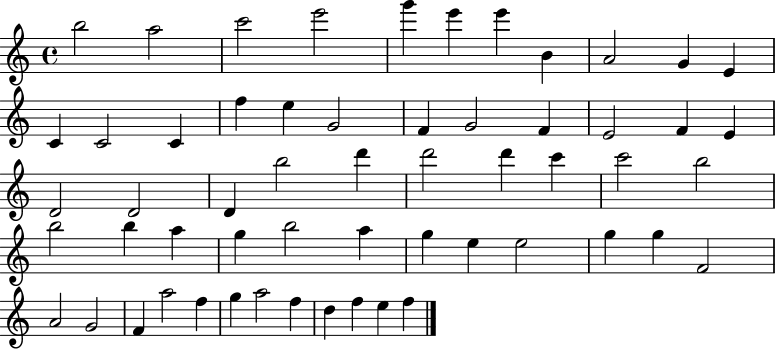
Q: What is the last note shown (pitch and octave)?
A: F5